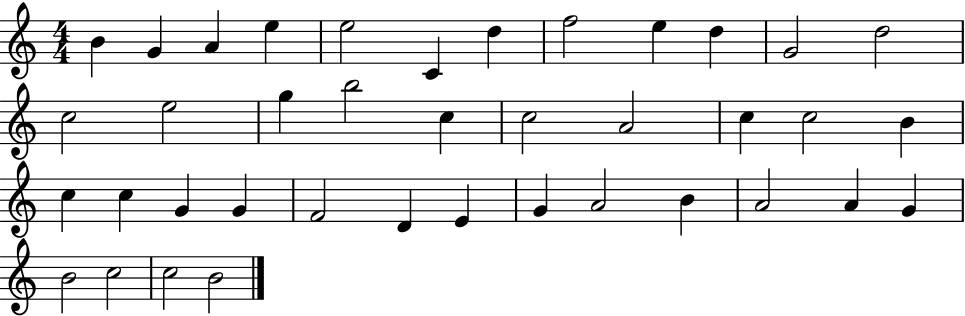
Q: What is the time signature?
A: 4/4